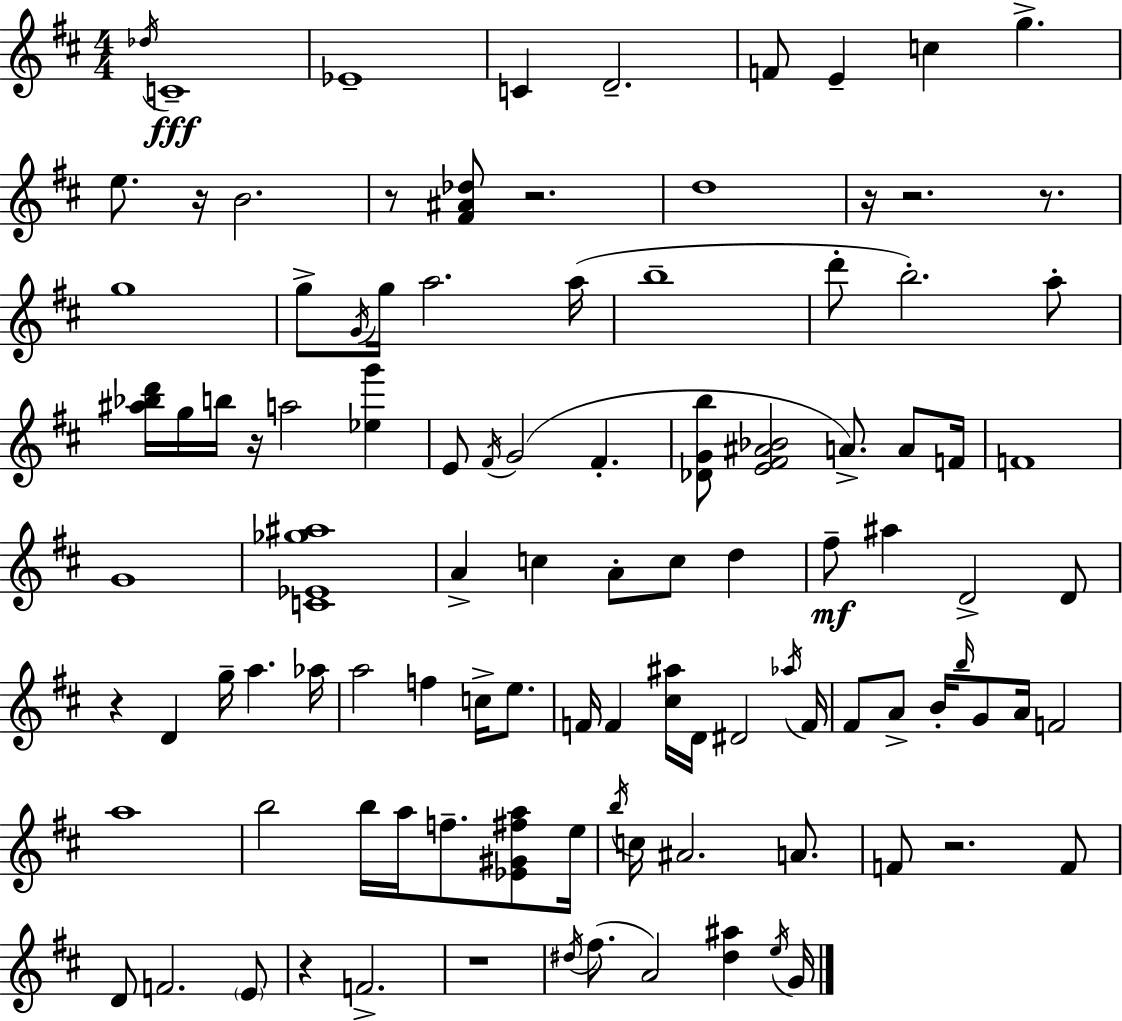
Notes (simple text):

{Db5/s} C4/w Eb4/w C4/q D4/h. F4/e E4/q C5/q G5/q. E5/e. R/s B4/h. R/e [F#4,A#4,Db5]/e R/h. D5/w R/s R/h. R/e. G5/w G5/e {G4/s} G5/s A5/h. A5/s B5/w D6/e B5/h. A5/e [A#5,Bb5,D6]/s G5/s B5/s R/s A5/h [Eb5,G6]/q E4/e {F#4/s} G4/h F#4/q. [Db4,G4,B5]/e [E4,F#4,A#4,Bb4]/h A4/e. A4/e F4/s F4/w G4/w [C4,Eb4,Gb5,A#5]/w A4/q C5/q A4/e C5/e D5/q F#5/e A#5/q D4/h D4/e R/q D4/q G5/s A5/q. Ab5/s A5/h F5/q C5/s E5/e. F4/s F4/q [C#5,A#5]/s D4/s D#4/h {Ab5/s} F4/s F#4/e A4/e B4/s {B5/s} G4/e A4/s F4/h A5/w B5/h B5/s A5/s F5/e. [Eb4,G#4,F#5,A5]/e E5/s {B5/s} C5/s A#4/h. A4/e. F4/e R/h. F4/e D4/e F4/h. E4/e R/q F4/h. R/w {D#5/s} F#5/e. A4/h [D#5,A#5]/q {E5/s} G4/s